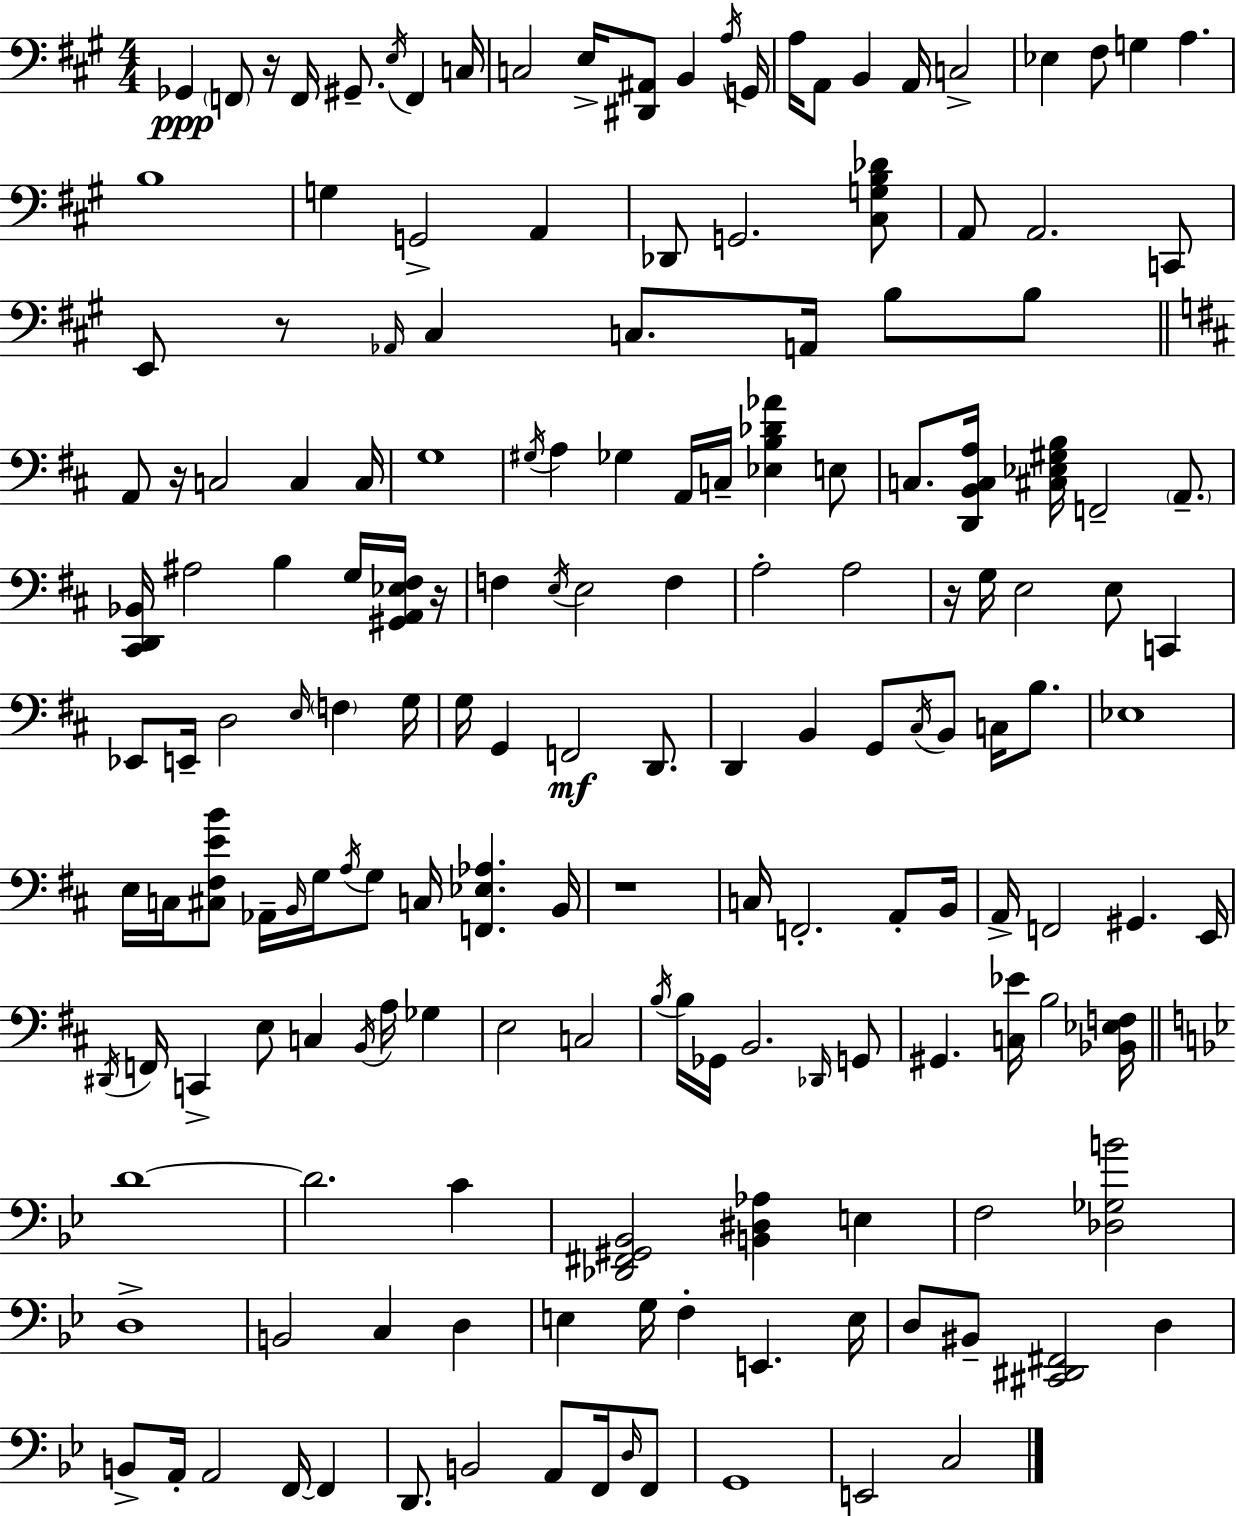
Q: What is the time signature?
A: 4/4